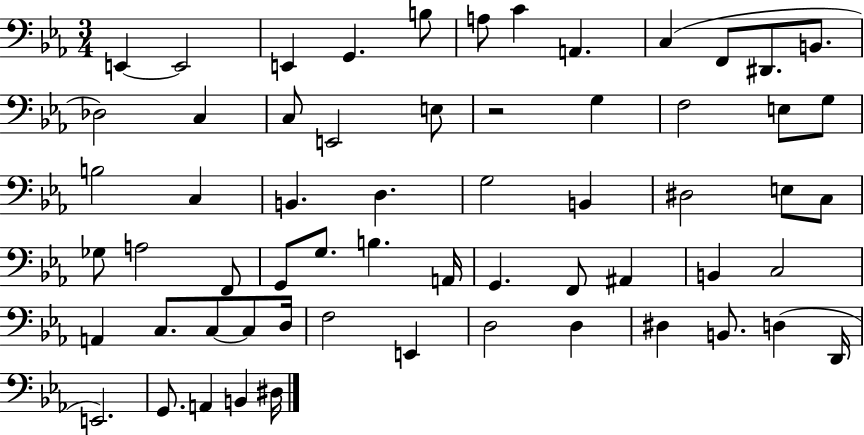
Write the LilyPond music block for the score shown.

{
  \clef bass
  \numericTimeSignature
  \time 3/4
  \key ees \major
  e,4~ e,2 | e,4 g,4. b8 | a8 c'4 a,4. | c4( f,8 dis,8. b,8. | \break des2) c4 | c8 e,2 e8 | r2 g4 | f2 e8 g8 | \break b2 c4 | b,4. d4. | g2 b,4 | dis2 e8 c8 | \break ges8 a2 f,8 | g,8 g8. b4. a,16 | g,4. f,8 ais,4 | b,4 c2 | \break a,4 c8. c8~ c8 d16 | f2 e,4 | d2 d4 | dis4 b,8. d4( d,16 | \break e,2.) | g,8. a,4 b,4 dis16 | \bar "|."
}